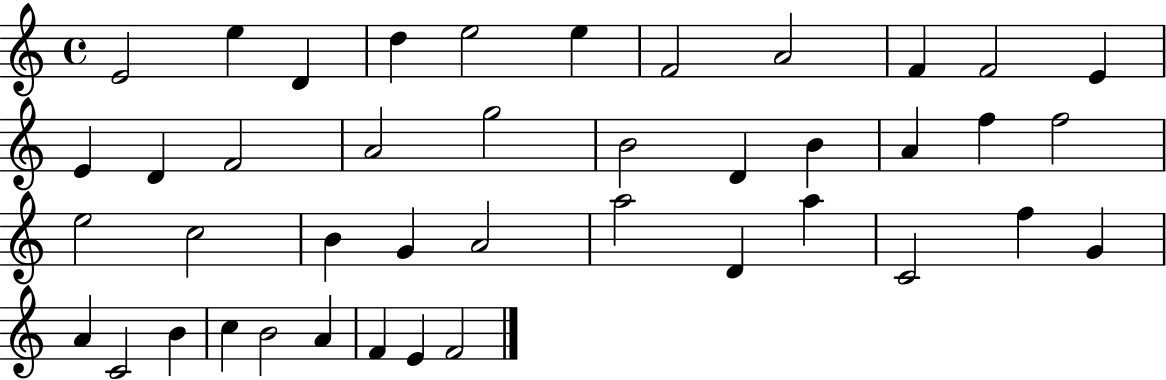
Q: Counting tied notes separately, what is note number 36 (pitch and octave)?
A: B4